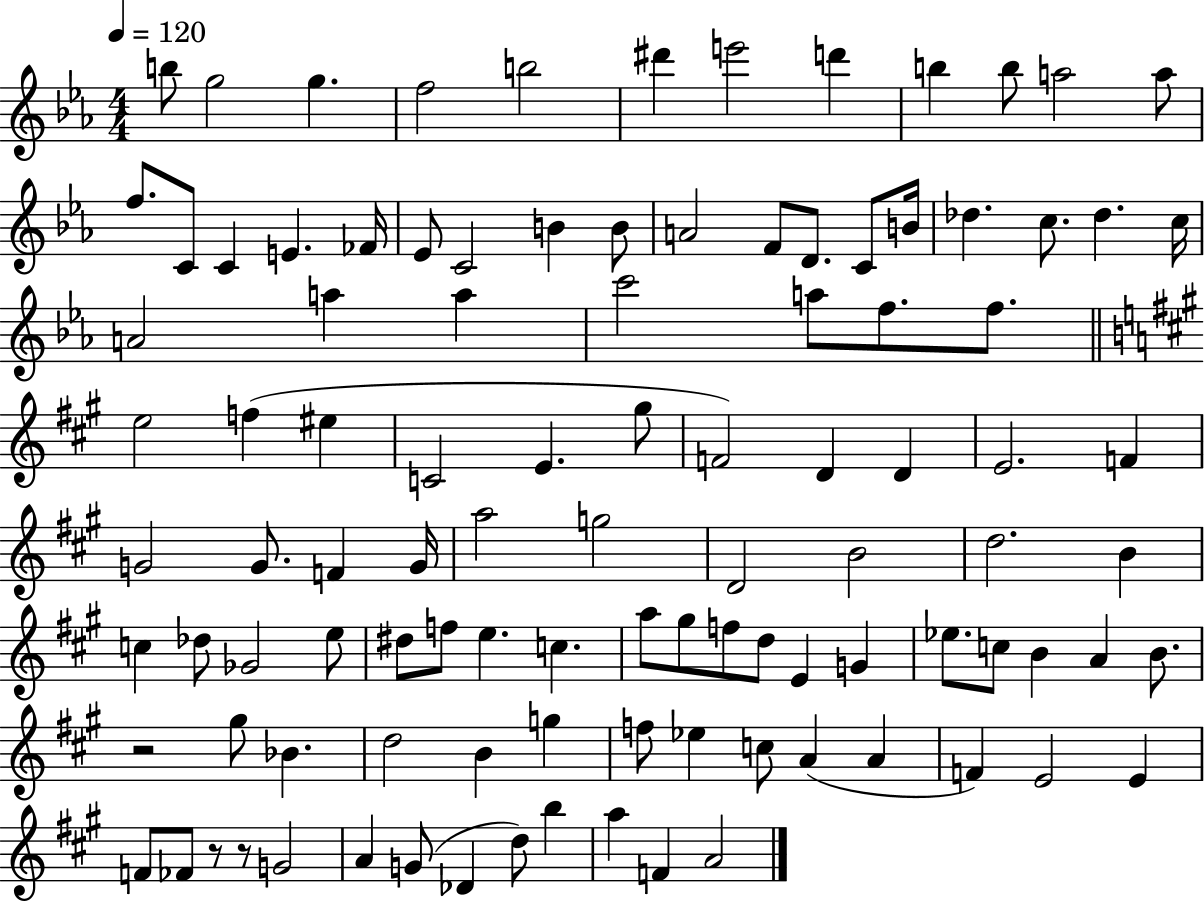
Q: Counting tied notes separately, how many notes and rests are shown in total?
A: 104